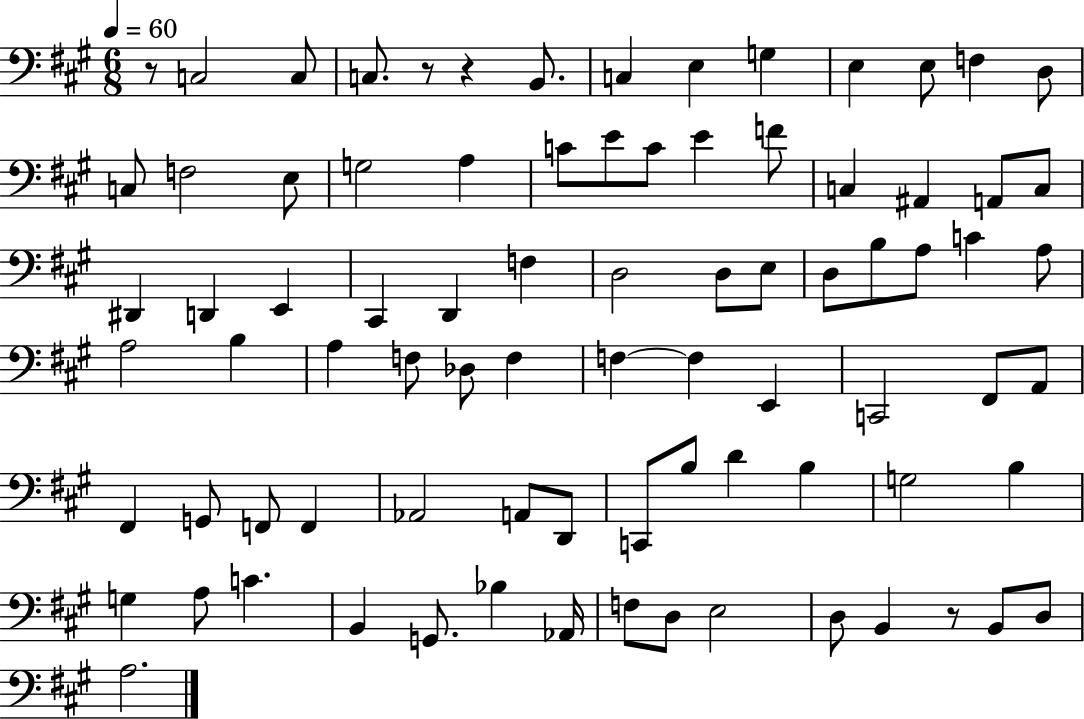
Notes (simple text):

R/e C3/h C3/e C3/e. R/e R/q B2/e. C3/q E3/q G3/q E3/q E3/e F3/q D3/e C3/e F3/h E3/e G3/h A3/q C4/e E4/e C4/e E4/q F4/e C3/q A#2/q A2/e C3/e D#2/q D2/q E2/q C#2/q D2/q F3/q D3/h D3/e E3/e D3/e B3/e A3/e C4/q A3/e A3/h B3/q A3/q F3/e Db3/e F3/q F3/q F3/q E2/q C2/h F#2/e A2/e F#2/q G2/e F2/e F2/q Ab2/h A2/e D2/e C2/e B3/e D4/q B3/q G3/h B3/q G3/q A3/e C4/q. B2/q G2/e. Bb3/q Ab2/s F3/e D3/e E3/h D3/e B2/q R/e B2/e D3/e A3/h.